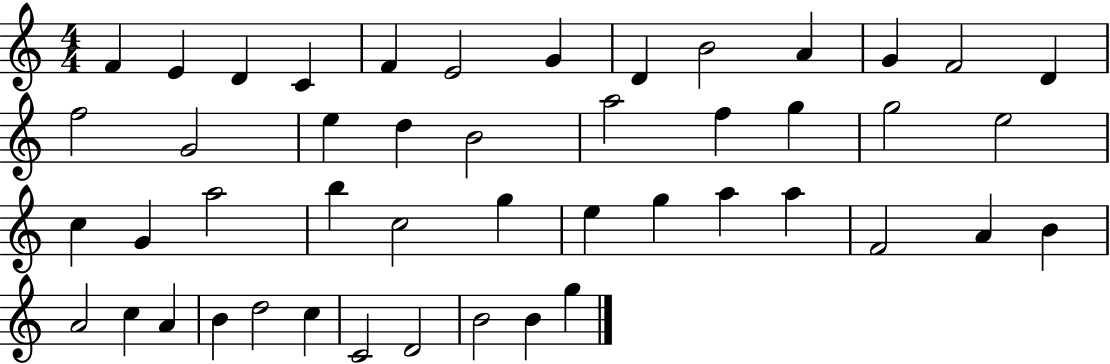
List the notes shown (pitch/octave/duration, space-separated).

F4/q E4/q D4/q C4/q F4/q E4/h G4/q D4/q B4/h A4/q G4/q F4/h D4/q F5/h G4/h E5/q D5/q B4/h A5/h F5/q G5/q G5/h E5/h C5/q G4/q A5/h B5/q C5/h G5/q E5/q G5/q A5/q A5/q F4/h A4/q B4/q A4/h C5/q A4/q B4/q D5/h C5/q C4/h D4/h B4/h B4/q G5/q